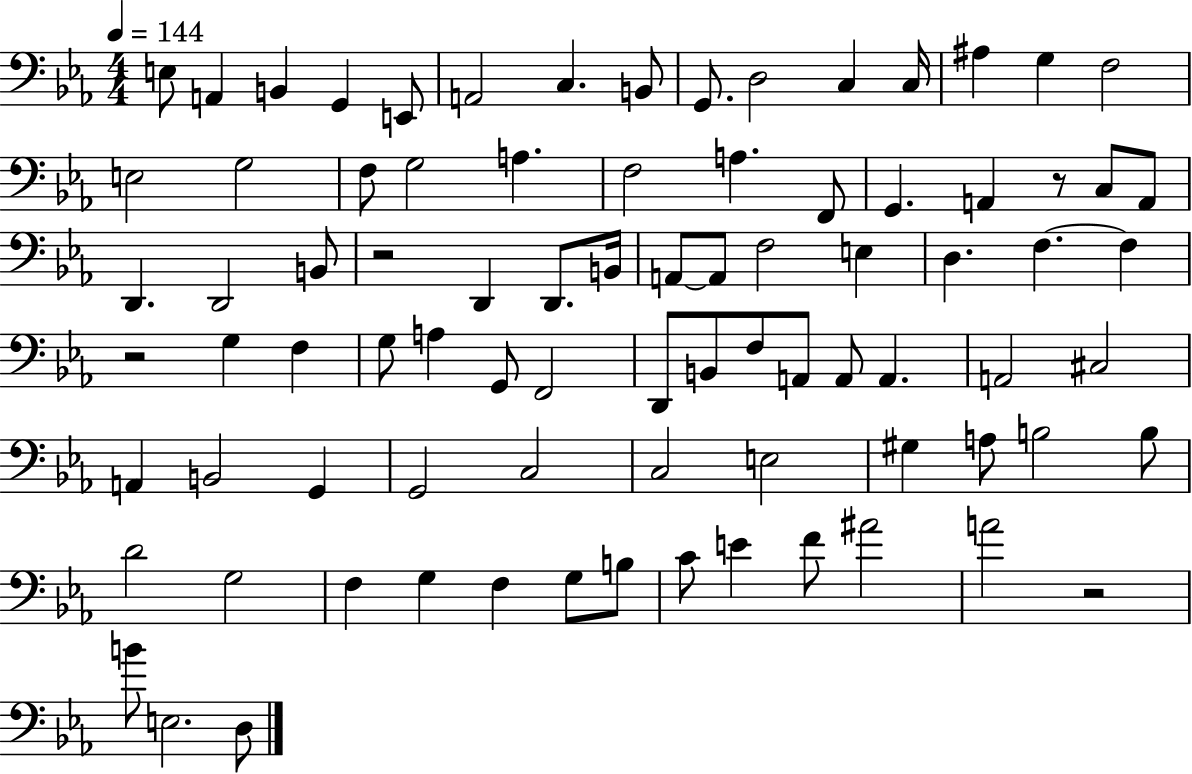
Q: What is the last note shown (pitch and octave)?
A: D3